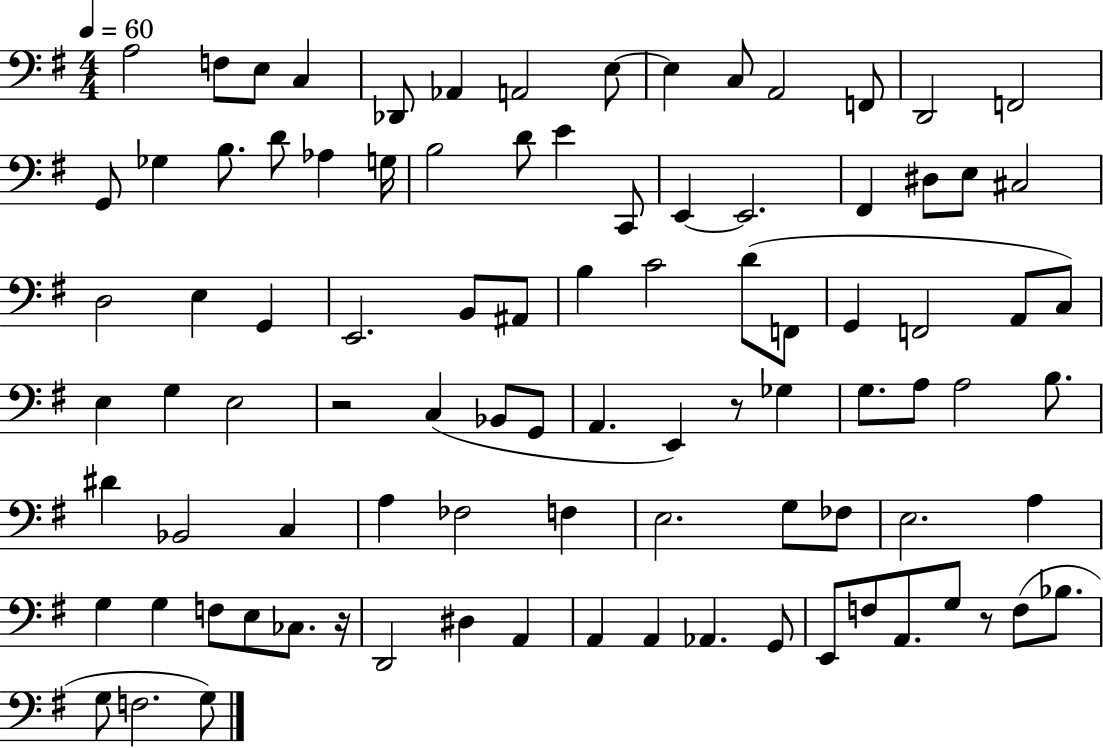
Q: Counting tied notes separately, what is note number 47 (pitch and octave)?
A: E3